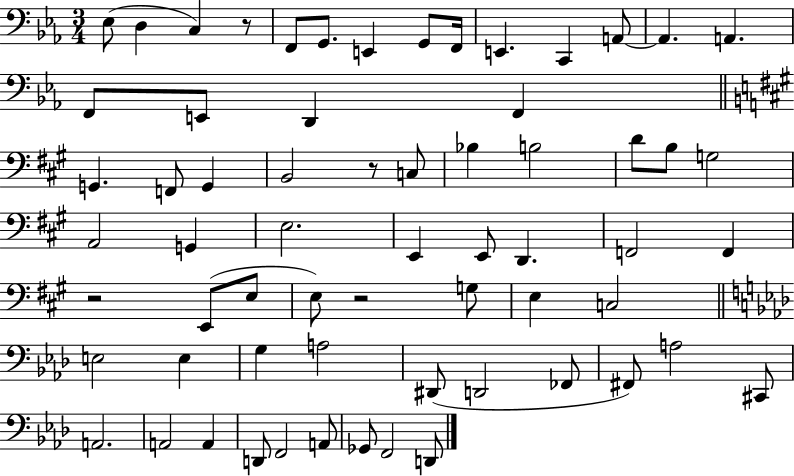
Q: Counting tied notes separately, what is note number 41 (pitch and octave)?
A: C3